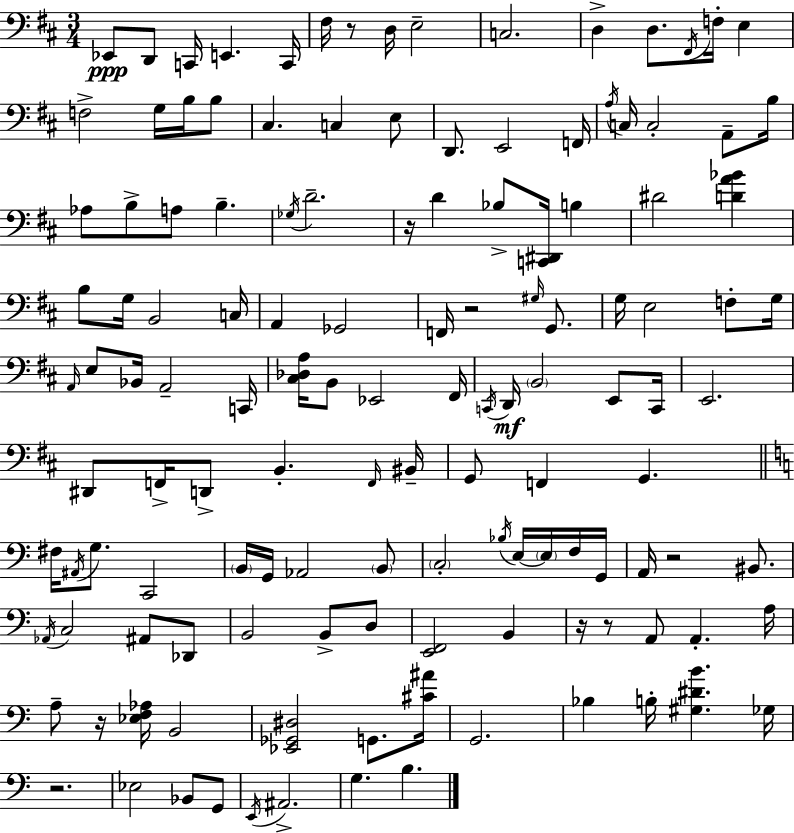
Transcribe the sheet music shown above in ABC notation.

X:1
T:
M:3/4
L:1/8
K:D clef=bass
!ppp!_E,, D,, =C,,/2 =E,,3 =C,,/2 | F,/2 z D,/2 !tenuto!E,4 | =C,6 | !accent!D,2 D,3/2 {/F,,/2} .=F,/2 E,2 |
!accent!=F,4 G,/2 B,/2 B, | C,3 =C,2 E, | D,,3/2 E,,4 =F,,/2 | {/A,/2} =C,/2 .=C,4 !tenuto!A,, B,/2 |
_A, !accent!B, =A, !tenuto!B,3 | {/_G,/2} !tenuto!D6 | z/2 D2 !accent!_B, [=C,,^D,,]/2 =B,2 | ^D4 [=DA_B]2 |
B, G,/2 B,,4 =C,/2 | A,,2 _G,,4 | =F,,/2 z4 {^G,/2} =G,,3/2 | G,/2 E,4 .=F, G,/2 |
{A,,/2} E, _B,,/2 !tenuto!A,,4 =C,,/2 | [C,_D,A,]/2 B,, _E,,4 F,,/2 | {/=C,,/2} !mf!D,,/2 B,,4 E,, =C,,/2 | E,,6 |
^D,, !accent!=F,,/2 !accent!=D,, .B,,3 {=F,,/2} !tenuto!^B,,/2 | G,, =F,,2 G,,3 ||
K:C clef=bass
^F,/2 {/^A,,/2} G,3/2 C,,4 | B,,/2 G,,/2 _A,,4 B,, | .C,4 {/_B,/2} E,/2- E,/2 F,/2 G,,/2 | A,,/2 z4 ^B,,3/2 |
{/_A,,/2} C,4 ^A,, _D,, | B,,4 !accent!B,, D, | [E,,F,,]4 B,,2 | z/2 z A,, .A,,3 A,/2 |
!tenuto!A, z/2 [_E,F,_A,]/2 B,,4 | [_E,,_G,,^D,]4 =G,,3/2 [^C^A]/2 | G,,6 | _B,2 .=B,/2 [^G,^D=B]3 _G,/2 |
z6 | _E,4 _B,, G,, | {/E,,/2} !accent!^A,,6 | G,3 B,3 |]